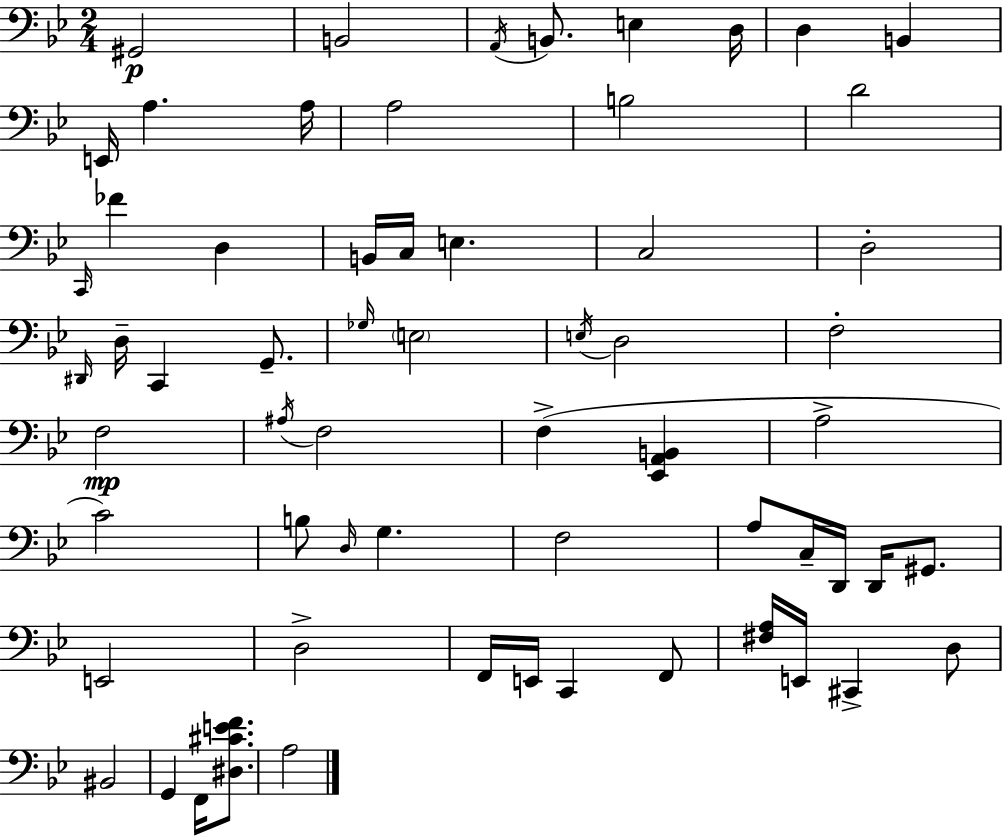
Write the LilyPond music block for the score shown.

{
  \clef bass
  \numericTimeSignature
  \time 2/4
  \key bes \major
  gis,2\p | b,2 | \acciaccatura { a,16 } b,8. e4 d16 | d4 b,4 | \break e,16 a4. a16 | a2 | b2 | d'2 | \break \grace { c,16 } fes'4 d4 | b,16 c16 e4. | c2 | d2-. | \break \grace { dis,16 } d16-- c,4 g,8.-- | \grace { ges16 } \parenthesize e2 | \acciaccatura { e16 } d2 | f2-. | \break f2\mp | \acciaccatura { ais16 } f2 | f4->( <ees, a, b,>4 | a2-> | \break c'2) | b8 \grace { d16 } g4. | f2 | a8 c16-- d,16 d,16 gis,8. | \break e,2 | d2-> | f,16 e,16 c,4 f,8 | <fis a>16 e,16 cis,4-> d8 | \break bis,2 | g,4 f,16 <dis cis' e' f'>8. | a2 | \bar "|."
}